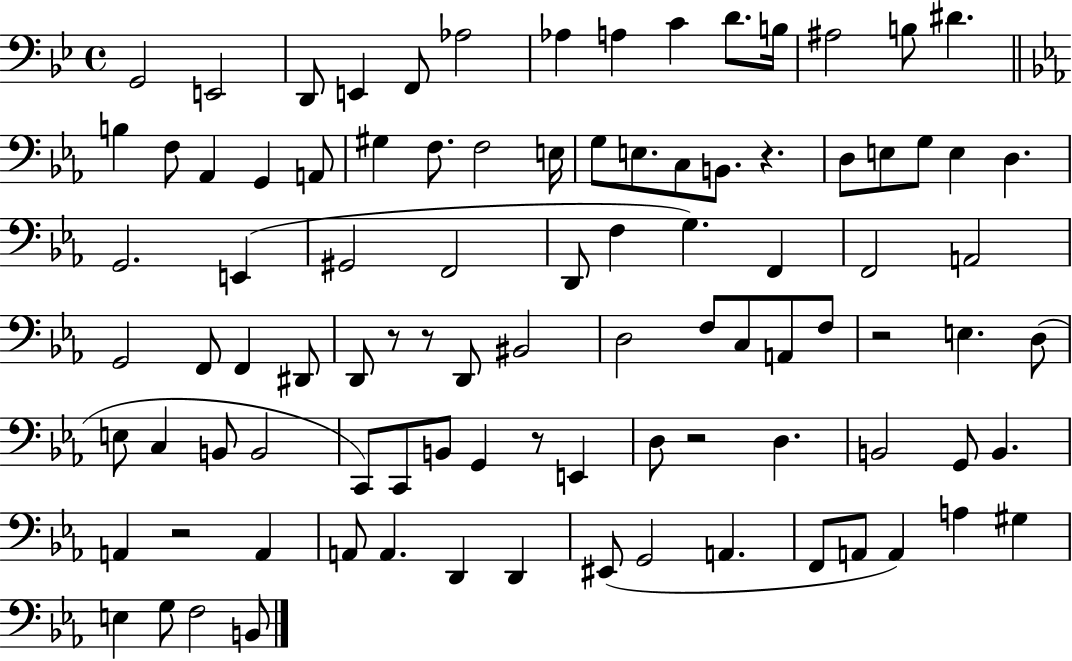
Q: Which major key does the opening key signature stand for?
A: Bb major